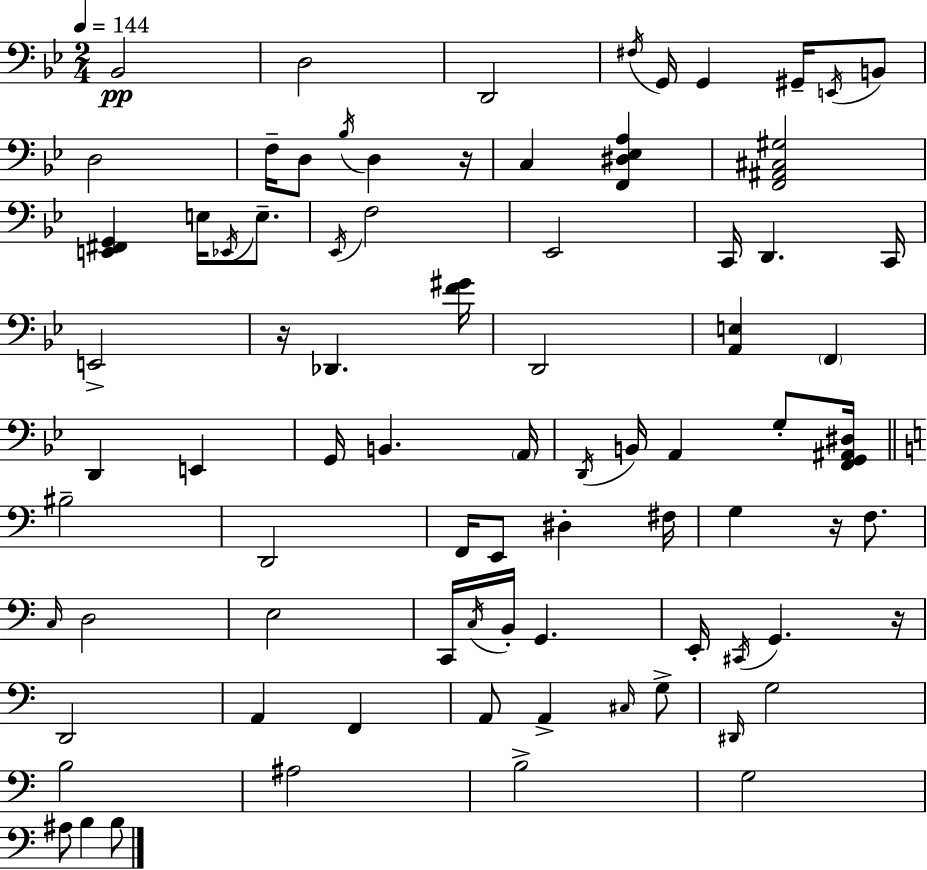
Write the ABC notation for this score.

X:1
T:
M:2/4
L:1/8
Q:1/4=144
K:Bb clef=bass
!pp!B,,4 | D,4 | D,,4 | {/^F,/2} G,,/2 G,,2 !tenuto!^G,,/2 {/=E,,/2} =B,, |
D,4 | !tenuto!F,/2 D, {/B,/2} D,2 z/2 | C,2 [F,,^D,E,A,]2 | [F,,^A,,^C,^G,]4 |
[=E,,^F,,G,,]2 =E,/2 {/_E,,/2} !tenuto!=E,3/2 | {/E,,/2} F,4 | E,,4 | C,,/2 D,,3 C,,/2 |
!accent!=E,,4 | z/2 _D,,3 [F^G]/2 | D,,4 | [A,,=E,]2 F,,2 |
D,,2 =E,,2 | G,,/2 =B,,3 A,,/2 | {/D,,/2} =B,,/2 A,,2 .G, [F,,G,,^A,,^D,]/2 ||
K:Am clef=bass
!tenuto!^B,4 | D,,4 | F,,/2 E,, .^D,2 ^F,/2 | G,2 z/2 F,3/2 |
{C,/2} D,4 | E,4 | C,,/2 {/C,/2} .B,,/2 G,,3 | .E,,/2 {/^C,,/2} G,,3 z/2 |
D,,4 | A,,2 F,,2 | A,, !accent!A,,2 {^C,/2} !accent!G, | {^D,,/2} G,4 |
B,4 | ^A,4 | !accent!B,4 | G,4 |
^A, B,2 B, |]